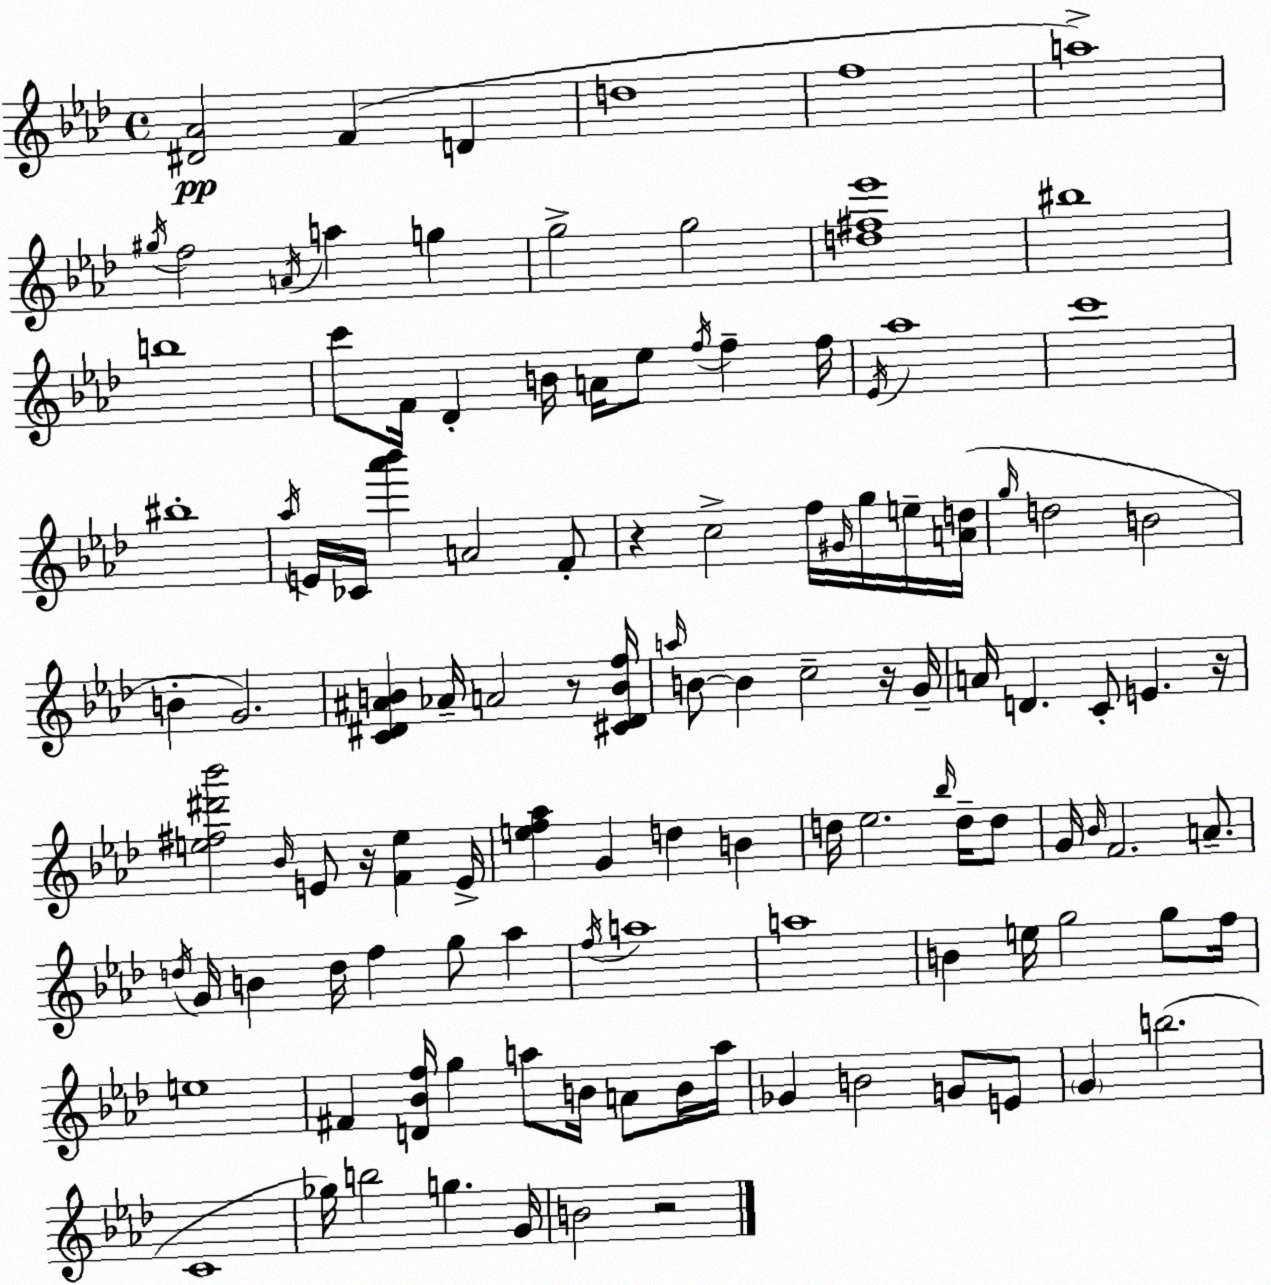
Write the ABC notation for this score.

X:1
T:
M:C
L:1/8
K:Ab
!pp![^DA]4 (F2 =D2 | =d8 | f8 | !accent!=a8) |
{/^g/2} f4 {/=A/2} =a2 =g2 | !accent!g4 g4 | [=d^fe']8 | ^b8 |
=b8 | c' F/2 .D2 =B/2 =A/2 e {/f/2} !tenuto!f2 f/2 | {/E/2} a8 | c'8 |
.^b8 | {/a/2} =E/2 _C/2 [a'b']2 =A4 .F | z2 !accent!c4 f/2 {^G/2} =g/2 !tenuto!=e/2 ([=A=d]/2 | {g/2} =d4 =B4 |
.=B2 G6) | [C^D^A=B]2 !tenuto!_A/2 =A4 z [^C^D=Bf]/2 | {=a/2} =B- =B2 !tenuto!c4 z/2 !tenuto!G/2 | =A/2 =D3 .C =E3 z/2 |
[=e^f^d'b']4 {B/2} =E z/2 [=F=e]2 !accent!=E/2 | [=efa]2 G2 =d2 =B2 | =d/2 e6 {b/2} !tenuto!=d/2 =d | G/2 {B/2} F6 !tenuto!=A3/2 |
{/=d/2} G/2 =B2 =d/2 f2 g a2 | {/f/2} =a8 | =a8 | =B2 =e/2 g4 g f/2 |
=e8 | ^F2 [=DB=f]/2 g2 =a =B/2 =A =B/2 =a/2 | _G2 =B4 =G =E | G2 (=b6 |
C8 | _g/2) =b4 =g3 =G/2 | =B4 z4 |]